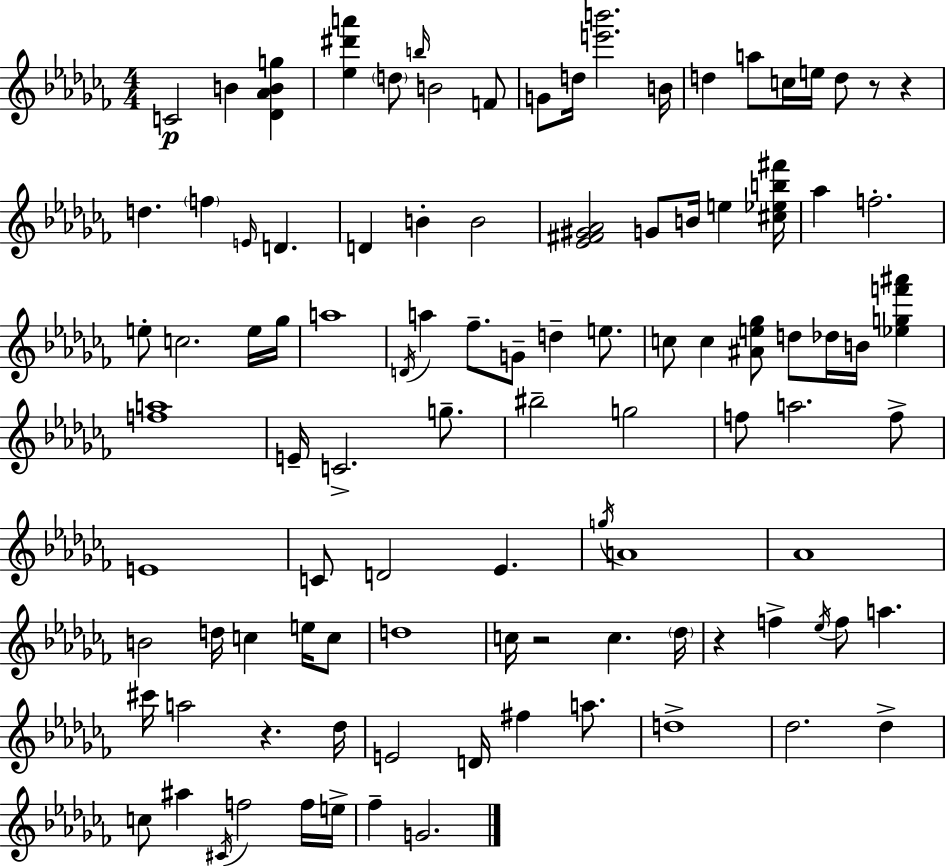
C4/h B4/q [Db4,Ab4,B4,G5]/q [Eb5,D#6,A6]/q D5/e {B5/s} B4/h F4/e G4/e D5/s [E6,B6]/h. B4/s D5/q A5/e C5/s E5/s D5/e R/e R/q D5/q. F5/q {E4/s} D4/q. D4/q B4/q B4/h [Eb4,F#4,G#4,Ab4]/h G4/e B4/s E5/q [C#5,Eb5,B5,F#6]/s Ab5/q F5/h. E5/e C5/h. E5/s Gb5/s A5/w {D4/s} A5/q Fb5/e. G4/e D5/q E5/e. C5/e C5/q [A#4,E5,Gb5]/e D5/e Db5/s B4/s [Eb5,G5,F6,A#6]/q [F5,A5]/w E4/s C4/h. G5/e. B#5/h G5/h F5/e A5/h. F5/e E4/w C4/e D4/h Eb4/q. {G5/s} A4/w Ab4/w B4/h D5/s C5/q E5/s C5/e D5/w C5/s R/h C5/q. Db5/s R/q F5/q {Eb5/s} F5/e A5/q. C#6/s A5/h R/q. Db5/s E4/h D4/s F#5/q A5/e. D5/w Db5/h. Db5/q C5/e A#5/q {C#4/s} F5/h F5/s E5/s Fb5/q G4/h.